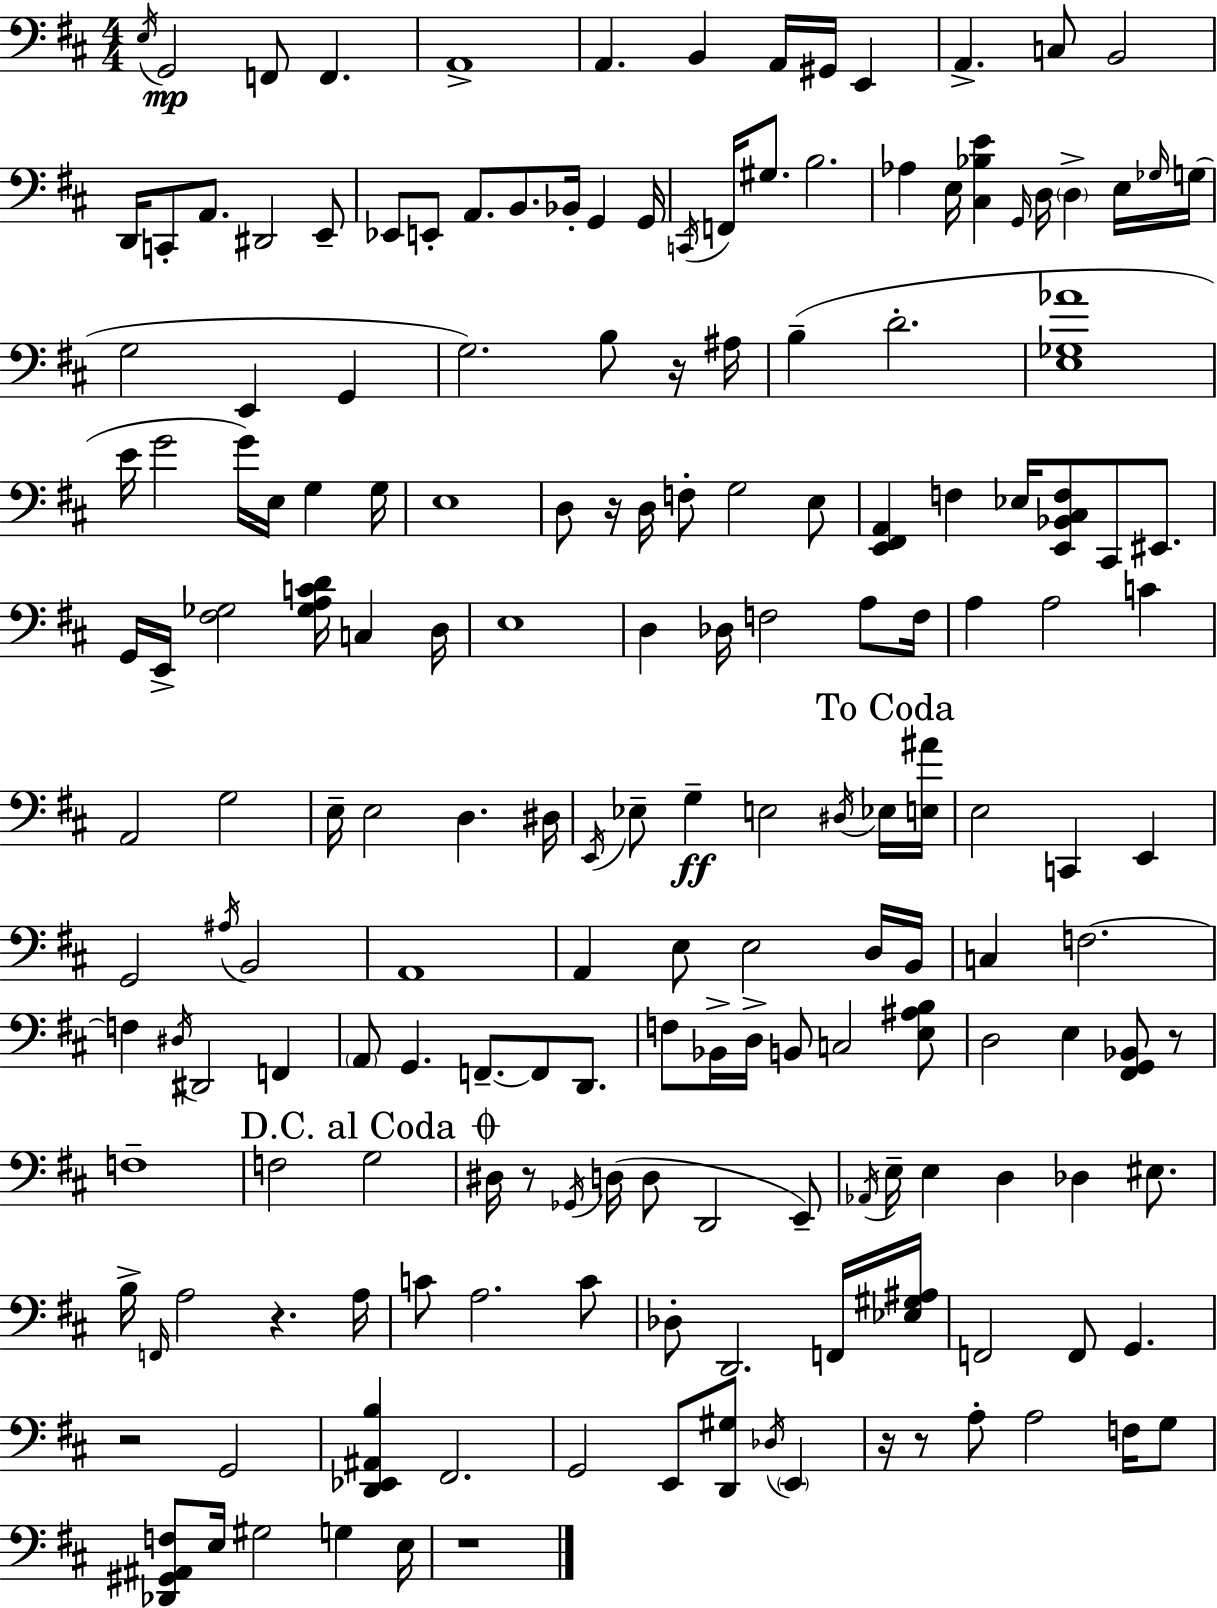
{
  \clef bass
  \numericTimeSignature
  \time 4/4
  \key d \major
  \acciaccatura { e16 }\mp g,2 f,8 f,4. | a,1-> | a,4. b,4 a,16 gis,16 e,4 | a,4.-> c8 b,2 | \break d,16 c,8-. a,8. dis,2 e,8-- | ees,8 e,8-. a,8. b,8. bes,16-. g,4 g,16 | \acciaccatura { c,16 } f,16 gis8. b2. | aes4 e16 <cis bes e'>4 \grace { g,16 } d16 \parenthesize d4-> e16 \grace { ges16 } g16( | \break g2 e,4 g,4 | g2.) b8 r16 ais16 | b4--( d'2.-. | <e ges aes'>1 | \break e'16 g'2 g'16) e16 g4 g16 | e1 | d8 r16 d16 f8-. g2 e8 | <e, fis, a,>4 f4 ees16 <e, bes, cis f>8 cis,8 eis,8. | \break g,16 e,16-> <fis ges>2 <ges a c' d'>16 c4 d16 | e1 | d4 des16 f2 a8 f16 | a4 a2 c'4 | \break a,2 g2 | e16-- e2 d4. dis16 | \acciaccatura { e,16 } ees8-- g4--\ff e2 \acciaccatura { dis16 } ees16 <e ais'>16 | \once \override Score.RehearsalMark.break-visibility = #begin-of-line-invisible \once \override Score.RehearsalMark.self-alignment-X = #RIGHT \mark "To Coda" e2 c,4 e,4 | \break g,2 \acciaccatura { ais16 } b,2 | a,1 | a,4 e8 e2 d16 b,16 | c4 f2.~ | \break f4 \acciaccatura { dis16 } dis,2 f,4 | \parenthesize a,8 g,4. f,8.--~ f,8 d,8. | f8 bes,16-> d16-> b,8 c2 <e ais b>8 | d2 e4 <fis, g, bes,>8 r8 | \break f1-- | f2 g2 | \once \override Score.RehearsalMark.break-visibility = #begin-of-line-invisible \once \override Score.RehearsalMark.self-alignment-X = #RIGHT \mark "D.C. al Coda" <>^\markup { \musicglyph "scripts.coda" } dis16 r8 \acciaccatura { ges,16 } d16( d8 d,2 e,8--) | \acciaccatura { aes,16 } e16-- e4 d4 des4 eis8. | \break b16-> \grace { f,16 } a2 r4. a16 | c'8 a2. c'8 | des8-. d,2. f,16 <ees gis ais>16 | f,2 f,8 g,4. | \break r2 g,2 | <d, ees, ais, b>4 fis,2. | g,2 e,8 <d, gis>8 \acciaccatura { des16 } \parenthesize e,4 | r16 r8 a8-. a2 f16 g8 | \break <des, gis, ais, f>8 e16 gis2 g4 e16 | r1 | \bar "|."
}